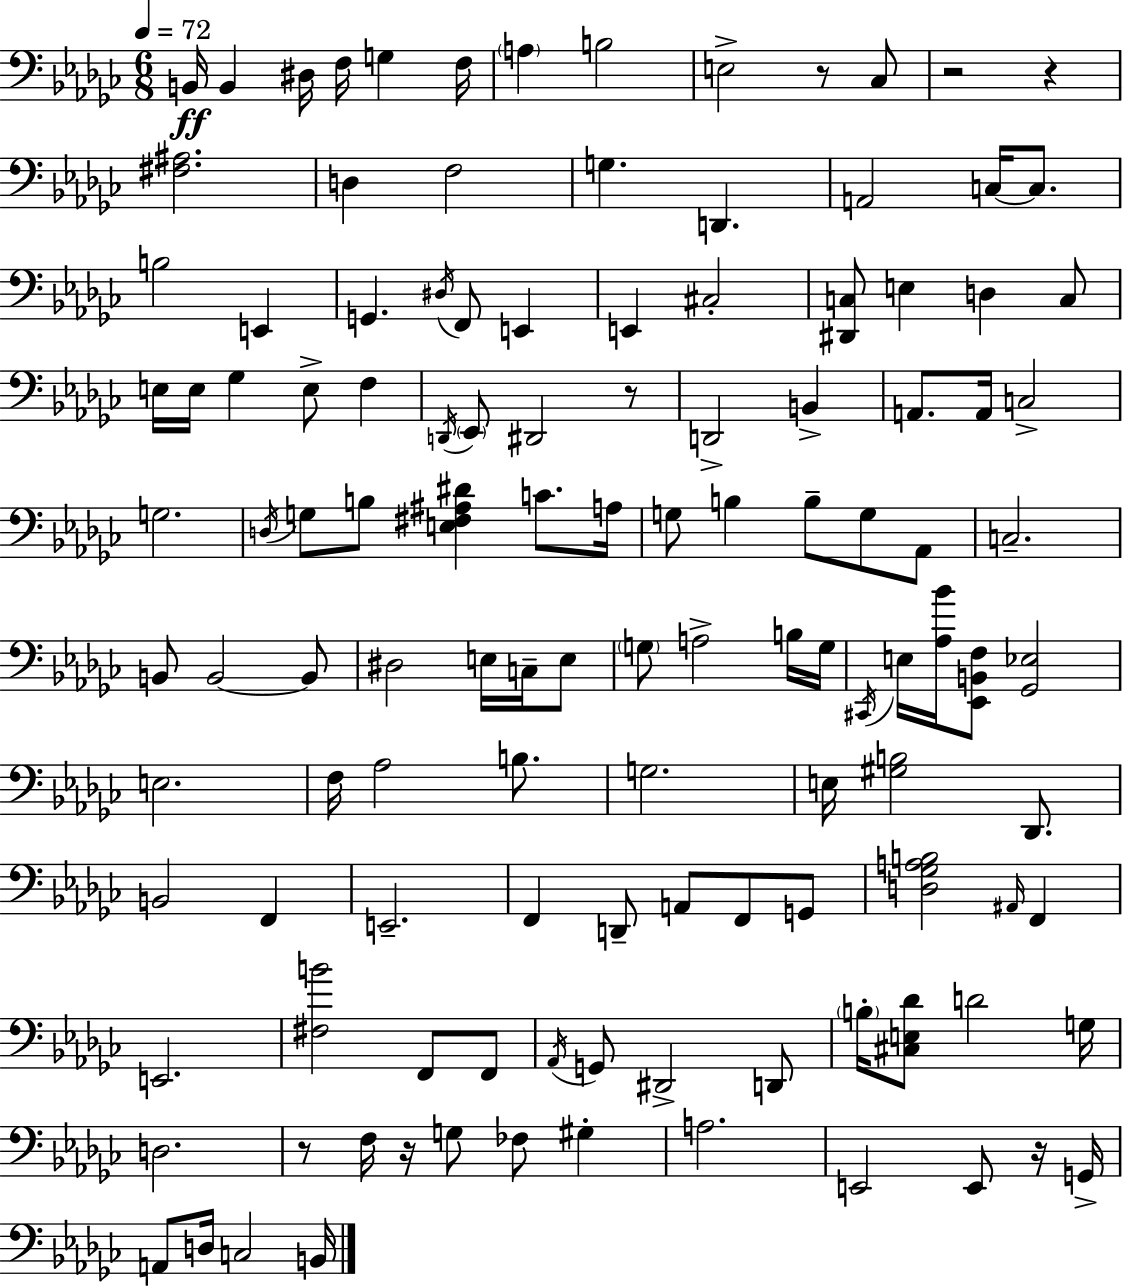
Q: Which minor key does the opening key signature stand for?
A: Eb minor